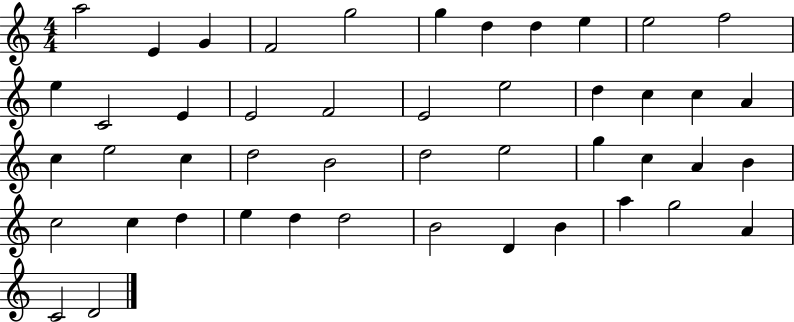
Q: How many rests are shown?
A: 0